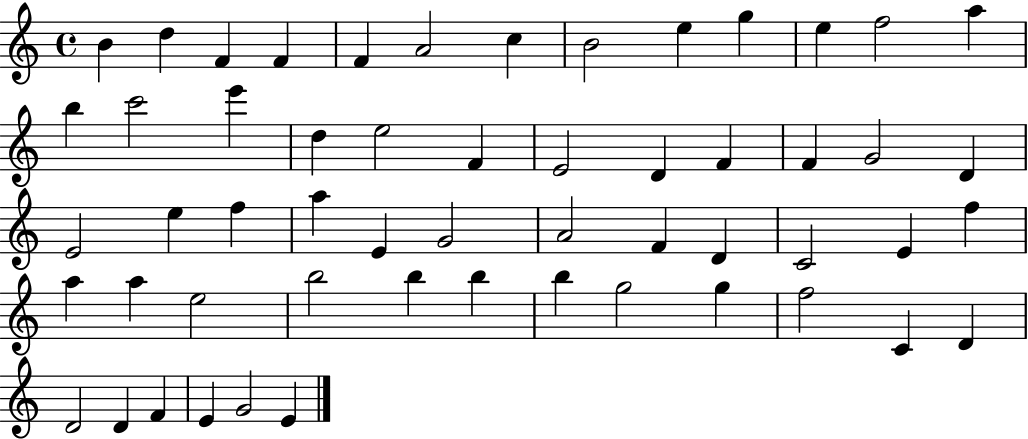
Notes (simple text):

B4/q D5/q F4/q F4/q F4/q A4/h C5/q B4/h E5/q G5/q E5/q F5/h A5/q B5/q C6/h E6/q D5/q E5/h F4/q E4/h D4/q F4/q F4/q G4/h D4/q E4/h E5/q F5/q A5/q E4/q G4/h A4/h F4/q D4/q C4/h E4/q F5/q A5/q A5/q E5/h B5/h B5/q B5/q B5/q G5/h G5/q F5/h C4/q D4/q D4/h D4/q F4/q E4/q G4/h E4/q